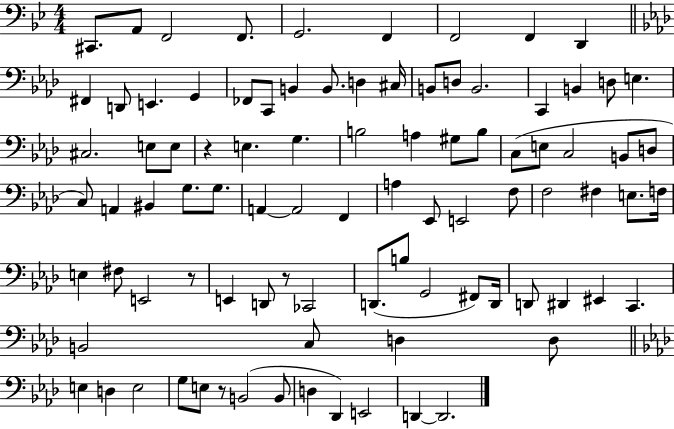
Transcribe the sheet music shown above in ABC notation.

X:1
T:
M:4/4
L:1/8
K:Bb clef=bass
^C,,3/2 A,, F,,4 F,,3/2 | G,,6 F,,2 | F,,4 F,,2 D,,2 ||
K:Fm clef=bass
^F,,2 =D,, =E,,3 G,,2 | _F,, C,, =B,,2 =B,,3/2 =D,2 ^C,/2 | =B,, =D, =B,,6 | C,,2 =B,,2 =D, =E,3 |
^C,6 =E, =E, | z2 =E,3 G,3 | =B,4 =A,2 ^G, =B, | (C, =E, C,4 =B,, =D, |
C,) =A,,2 ^B,,2 G,3/2 G,3/2 | =A,,2- =A,,4 F,,2 | =A,2 E,, =E,,4 F, | F,4 ^F,2 =E,3/2 =F,/2 |
=E,2 ^F, =E,,4 z | =E,,2 =D,, z _C,,4 | (=D,,3/2 =B, G,,4 ^F,,) =D,,/2 | =D,, ^D,,2 ^E,,2 C,,3 |
=B,,4 C, =D,2 =D, ||
K:Fm clef=bass
=E,2 =D,2 =E,4 | G, =E, z (=B,,4 =B,, | =D,2 _D,,2) =E,,4 | =D,,2- =D,,6 |]